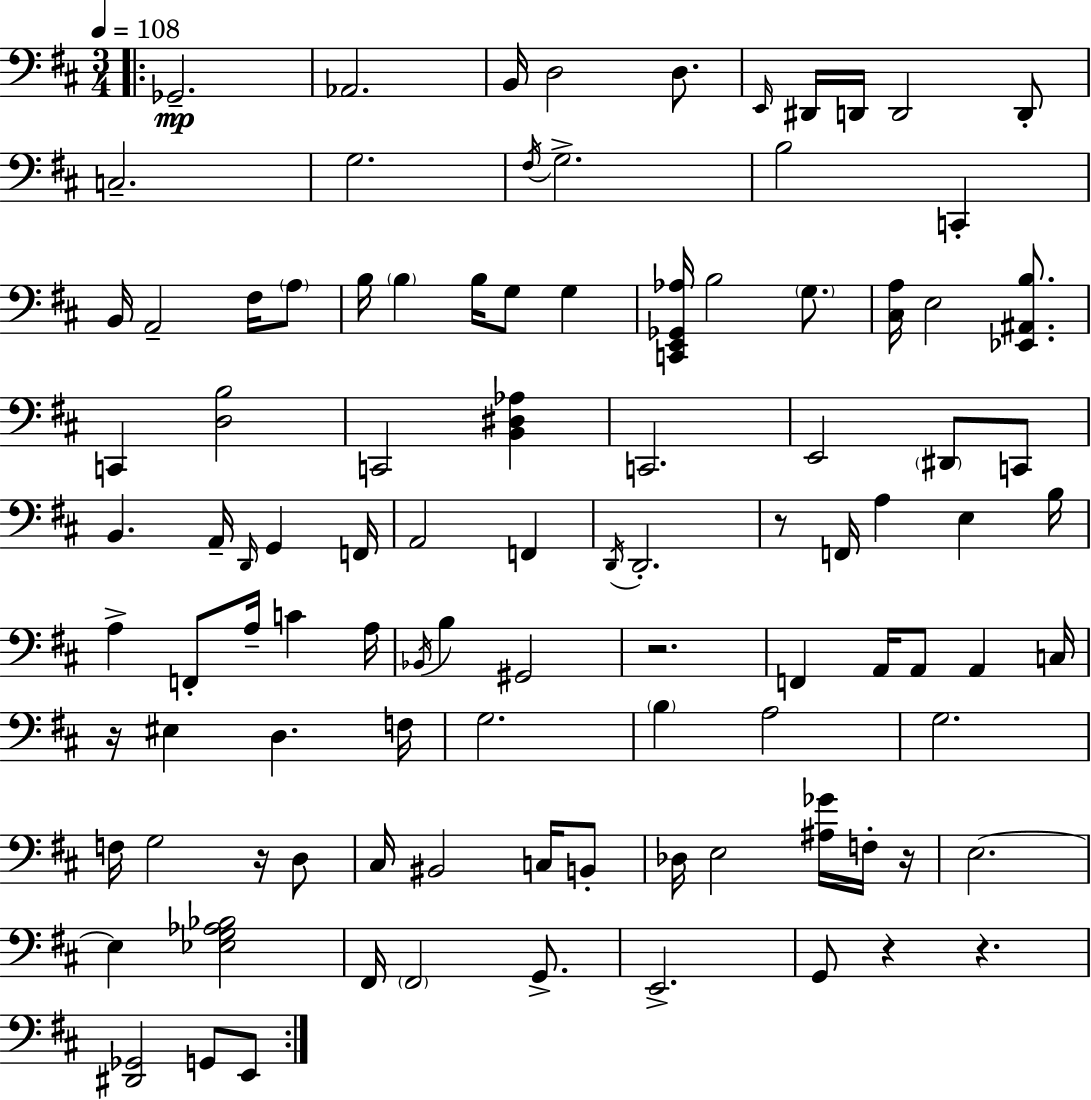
{
  \clef bass
  \numericTimeSignature
  \time 3/4
  \key d \major
  \tempo 4 = 108
  \repeat volta 2 { \bar ".|:" ges,2.--\mp | aes,2. | b,16 d2 d8. | \grace { e,16 } dis,16 d,16 d,2 d,8-. | \break c2.-- | g2. | \acciaccatura { fis16 } g2.-> | b2 c,4-. | \break b,16 a,2-- fis16 \parenthesize a8 | b16 \parenthesize b4 b16 g8 g4 | <c, e, ges, aes>16 b2 \parenthesize g8. | <cis a>16 e2 <ees, ais, b>8. | \break c,4 <d b>2 | c,2 <b, dis aes>4 | c,2. | e,2 \parenthesize dis,8 c,8 | \break b,4. a,16-- \grace { d,16 } g,4 f,16 | a,2 f,4 | \acciaccatura { d,16 } d,2.-. | r8 f,16 a4 e4 b16 | \break a4-> f,8-. a16-- c'4 a16 | \acciaccatura { bes,16 } b4 gis,2 | r2. | f,4 a,16 a,8 a,4 c16 | \break r16 eis4 d4. f16 | g2. | \parenthesize b4 a2 | g2. | \break f16 g2 r16 d8 | cis16 bis,2 c16 b,8-. | des16 e2 <ais ges'>16 f16-. r16 | e2.~ | \break e4 <ees g aes bes>2 | fis,16 \parenthesize fis,2 g,8.-> | e,2.-> | g,8 r4 r4. | \break <dis, ges,>2 g,8 e,8 | }
}